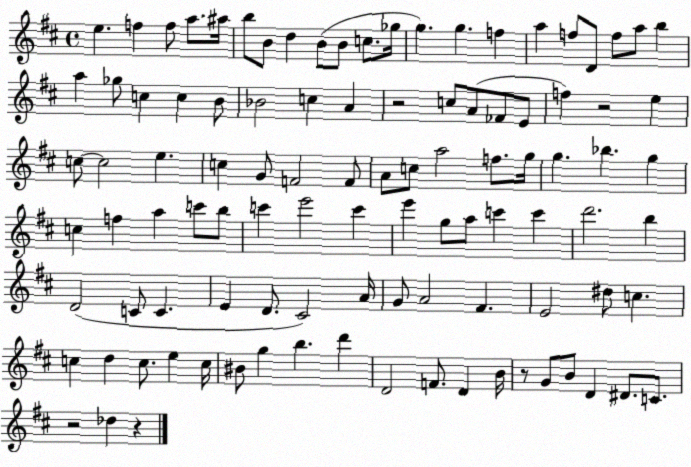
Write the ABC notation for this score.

X:1
T:
M:C
L:1/8
K:D
e3 =f2 =f a3/2 ^a/2 | b B d2 (B B =c3/2 _g/2 | g3) g3 =f2 | a2 =f D =f a b2 |
a2 _g =c2 =c2 B | _B4 =c2 A2 | z4 =c (A _F E | =f2) z4 e2 |
=c- =c4 e3 | =c2 G =F4 =F | A =c a4 =f3/2 g/2 | g3 _b3 g2 |
=c2 =f2 a2 =c' b | =c'2 e'4 =c'2 | e'2 g a =c'2 =c'2 | d'6 b2 |
(D4 =C =C3 | E2 D3/2 C4) A/2 | G A4 F3 | E4 ^d =c3 |
=c2 d2 =c3/2 e2 =c/2 | ^B g2 =b3 d'2 | D4 =F3/2 D2 B/2 | z G B D2 ^D3/2 =C3/2 |
z4 _d2 z2 |]